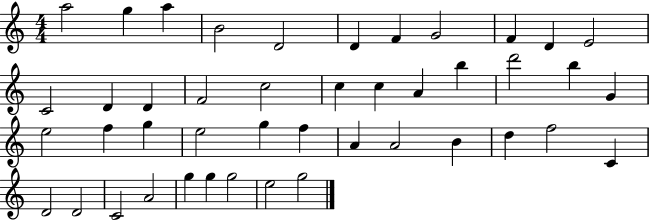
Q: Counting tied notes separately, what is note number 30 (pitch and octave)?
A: A4